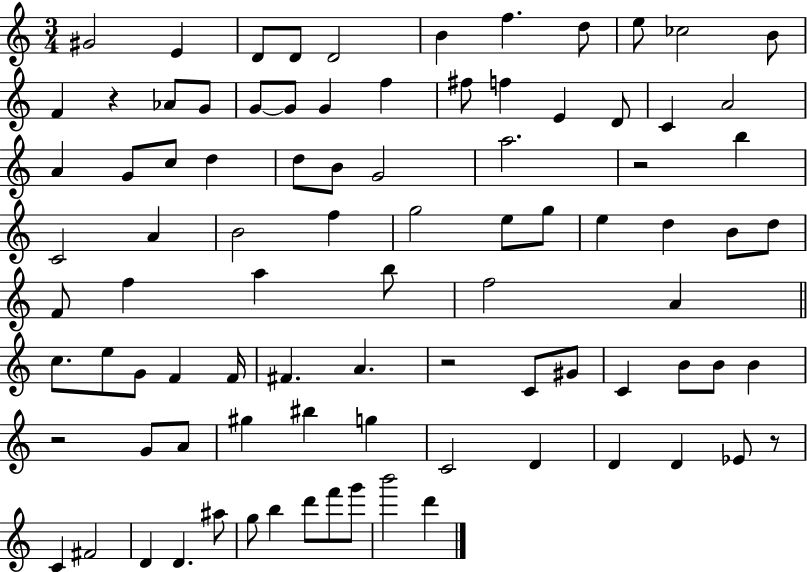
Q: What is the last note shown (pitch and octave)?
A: D6